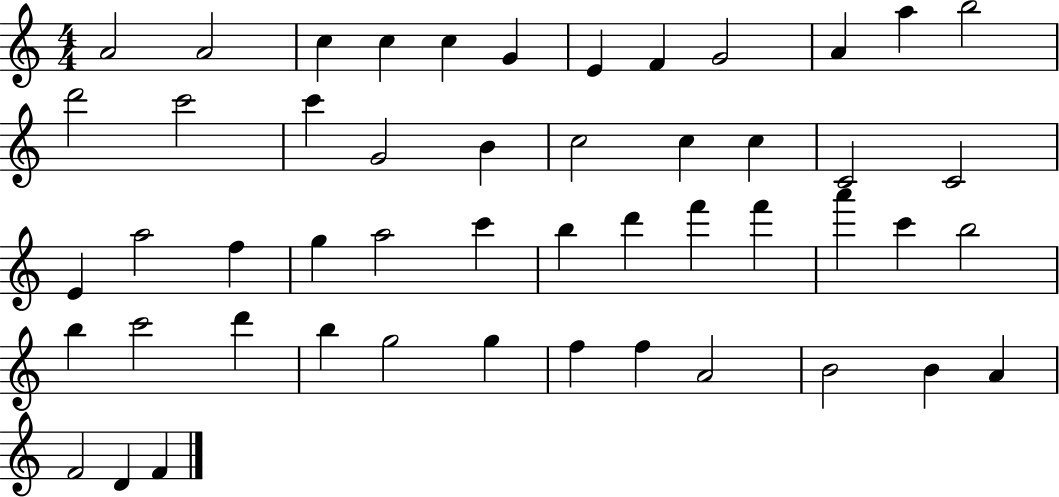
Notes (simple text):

A4/h A4/h C5/q C5/q C5/q G4/q E4/q F4/q G4/h A4/q A5/q B5/h D6/h C6/h C6/q G4/h B4/q C5/h C5/q C5/q C4/h C4/h E4/q A5/h F5/q G5/q A5/h C6/q B5/q D6/q F6/q F6/q A6/q C6/q B5/h B5/q C6/h D6/q B5/q G5/h G5/q F5/q F5/q A4/h B4/h B4/q A4/q F4/h D4/q F4/q